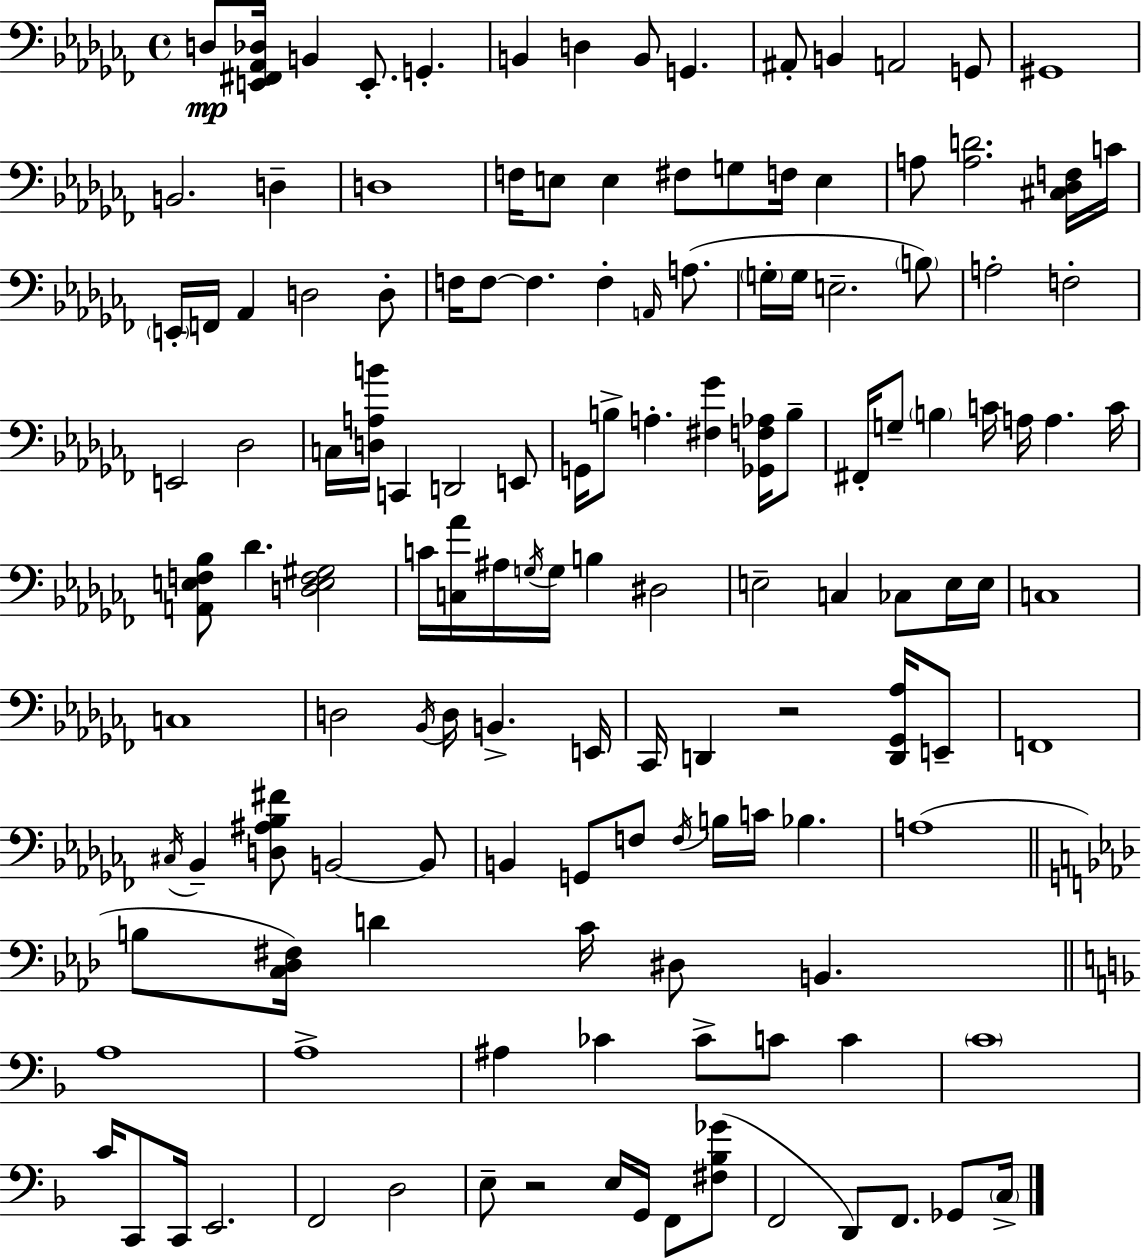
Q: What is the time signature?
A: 4/4